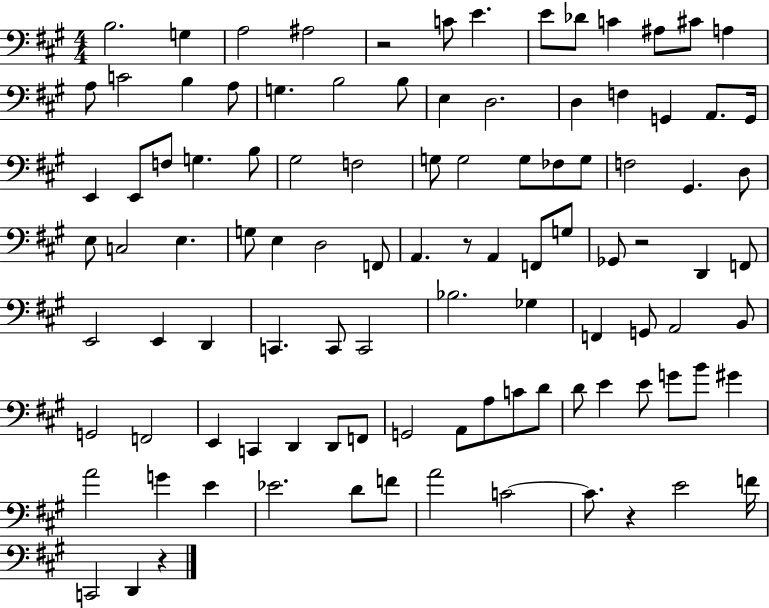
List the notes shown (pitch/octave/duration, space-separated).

B3/h. G3/q A3/h A#3/h R/h C4/e E4/q. E4/e Db4/e C4/q A#3/e C#4/e A3/q A3/e C4/h B3/q A3/e G3/q. B3/h B3/e E3/q D3/h. D3/q F3/q G2/q A2/e. G2/s E2/q E2/e F3/e G3/q. B3/e G#3/h F3/h G3/e G3/h G3/e Fb3/e G3/e F3/h G#2/q. D3/e E3/e C3/h E3/q. G3/e E3/q D3/h F2/e A2/q. R/e A2/q F2/e G3/e Gb2/e R/h D2/q F2/e E2/h E2/q D2/q C2/q. C2/e C2/h Bb3/h. Gb3/q F2/q G2/e A2/h B2/e G2/h F2/h E2/q C2/q D2/q D2/e F2/e G2/h A2/e A3/e C4/e D4/e D4/e E4/q E4/e G4/e B4/e G#4/q A4/h G4/q E4/q Eb4/h. D4/e F4/e A4/h C4/h C4/e. R/q E4/h F4/s C2/h D2/q R/q